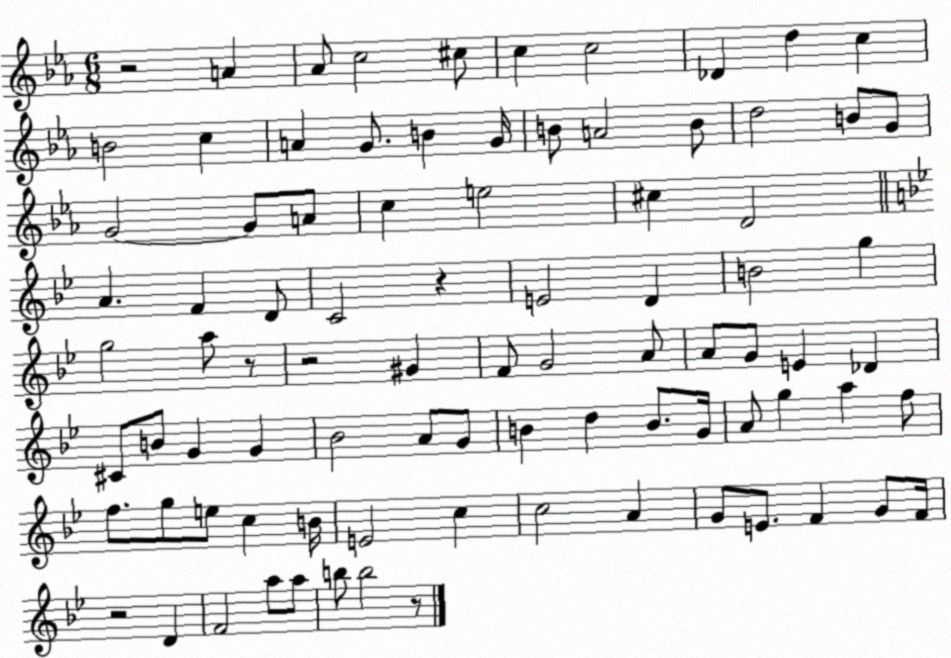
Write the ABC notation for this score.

X:1
T:
M:6/8
L:1/8
K:Eb
z4 =A2 | A c4 ^c | c2 c4 | _D2 =d2 c2 |
=B4 c2 | =A2 G3/2 =B2 G/2 | =B =A4 =B | d4 =B G |
G4- G =A | c2 =e4 | ^c2 D4 ||
K:Bb
A3 F2 D | C4 z2 | =E4 D2 | =B4 g2 |
g4 a z | z4 ^G2 | F G4 A | A G =E2 _D2 |
^C =B G2 G2 | B4 A G | =B2 d2 =B3/2 G/2 | A g2 a2 f |
f3/2 g =e c2 =B/2 | =E4 c2 | c4 A2 | G =E3/2 F2 G F/2 |
z4 D2 | F4 a a | =b =b4 z |]